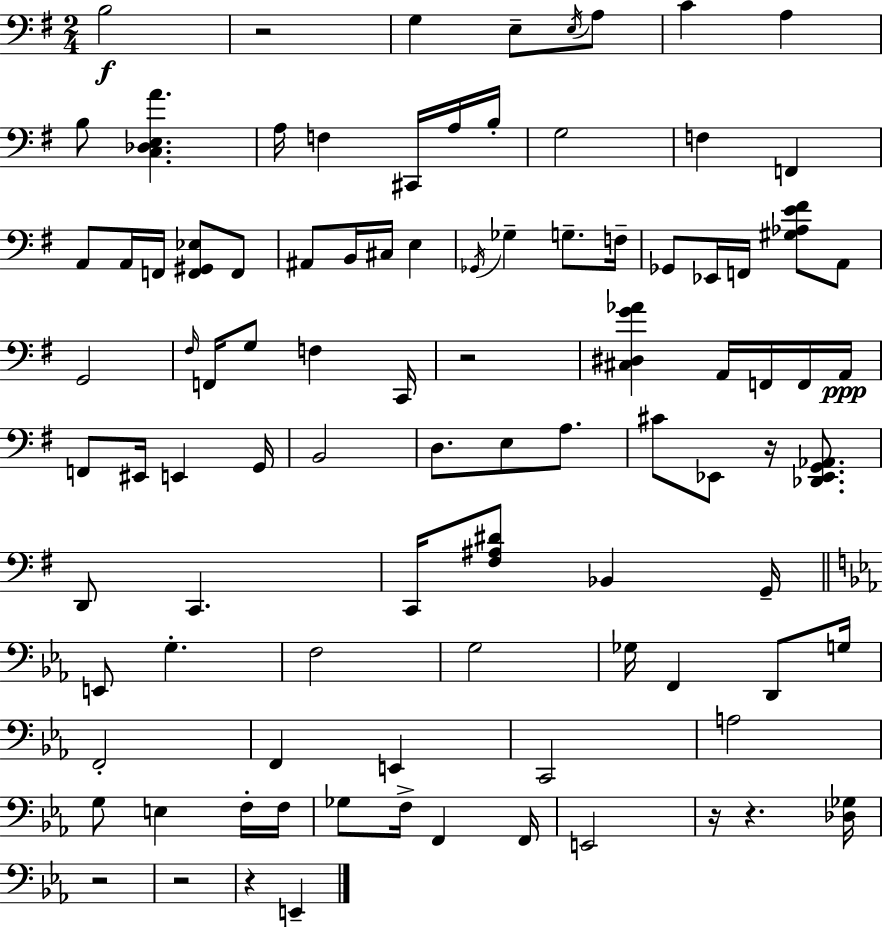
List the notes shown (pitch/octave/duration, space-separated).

B3/h R/h G3/q E3/e {E3/s} A3/e C4/q A3/q B3/e [C3,Db3,E3,A4]/q. A3/s F3/q C#2/s A3/s B3/s G3/h F3/q F2/q A2/e A2/s F2/s [F2,G#2,Eb3]/e F2/e A#2/e B2/s C#3/s E3/q {Gb2/s} Gb3/q G3/e. F3/s Gb2/e Eb2/s F2/s [G#3,Ab3,E4,F#4]/e A2/e G2/h {F#3/s} F2/s G3/e F3/q C2/s R/h [C#3,D#3,G4,Ab4]/q A2/s F2/s F2/s A2/s F2/e E#2/s E2/q G2/s B2/h D3/e. E3/e A3/e. C#4/e Eb2/e R/s [Db2,Eb2,G2,Ab2]/e. D2/e C2/q. C2/s [F#3,A#3,D#4]/e Bb2/q G2/s E2/e G3/q. F3/h G3/h Gb3/s F2/q D2/e G3/s F2/h F2/q E2/q C2/h A3/h G3/e E3/q F3/s F3/s Gb3/e F3/s F2/q F2/s E2/h R/s R/q. [Db3,Gb3]/s R/h R/h R/q E2/q